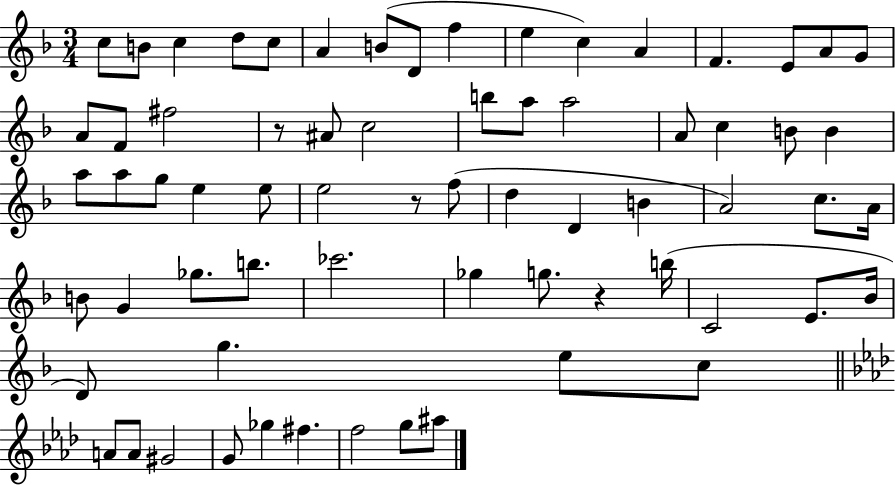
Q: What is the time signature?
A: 3/4